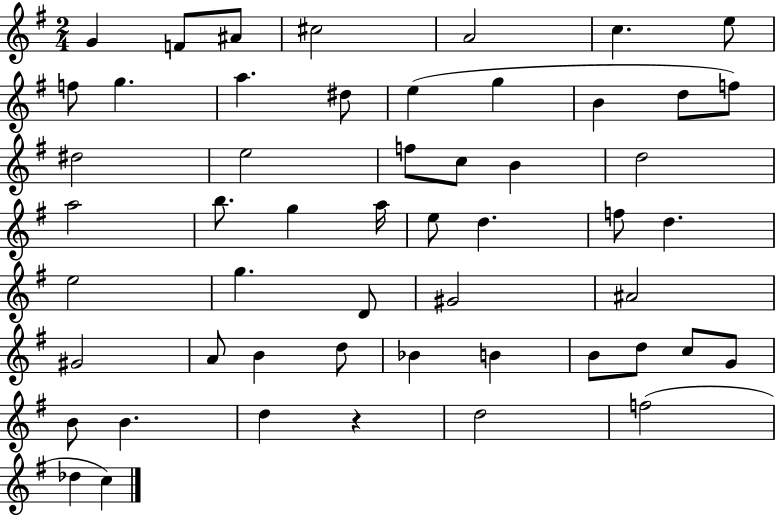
G4/q F4/e A#4/e C#5/h A4/h C5/q. E5/e F5/e G5/q. A5/q. D#5/e E5/q G5/q B4/q D5/e F5/e D#5/h E5/h F5/e C5/e B4/q D5/h A5/h B5/e. G5/q A5/s E5/e D5/q. F5/e D5/q. E5/h G5/q. D4/e G#4/h A#4/h G#4/h A4/e B4/q D5/e Bb4/q B4/q B4/e D5/e C5/e G4/e B4/e B4/q. D5/q R/q D5/h F5/h Db5/q C5/q